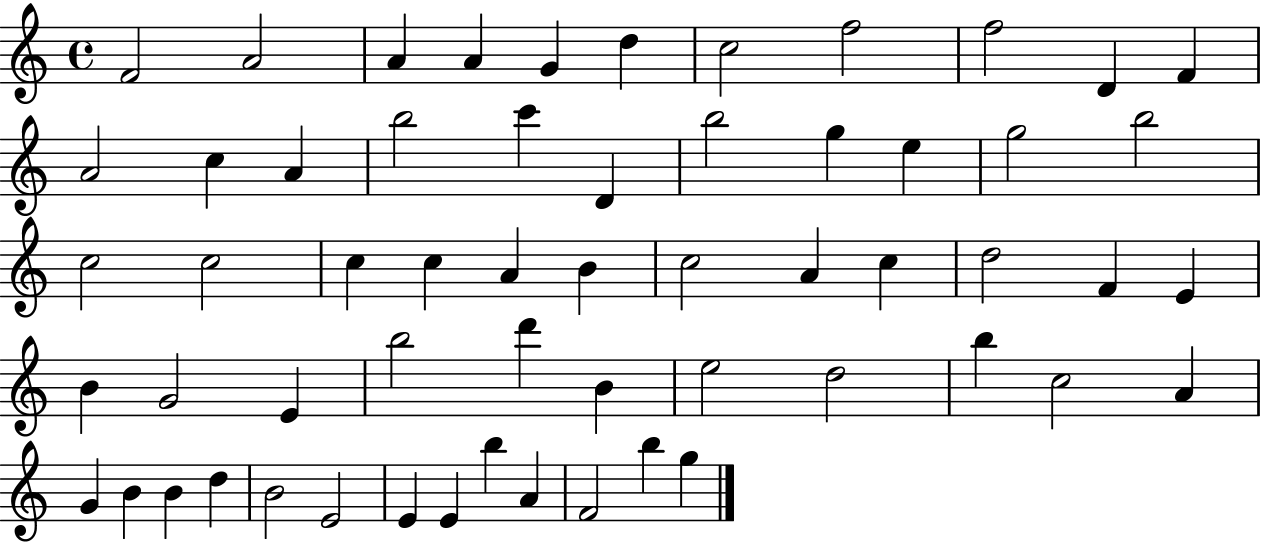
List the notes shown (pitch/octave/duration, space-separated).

F4/h A4/h A4/q A4/q G4/q D5/q C5/h F5/h F5/h D4/q F4/q A4/h C5/q A4/q B5/h C6/q D4/q B5/h G5/q E5/q G5/h B5/h C5/h C5/h C5/q C5/q A4/q B4/q C5/h A4/q C5/q D5/h F4/q E4/q B4/q G4/h E4/q B5/h D6/q B4/q E5/h D5/h B5/q C5/h A4/q G4/q B4/q B4/q D5/q B4/h E4/h E4/q E4/q B5/q A4/q F4/h B5/q G5/q